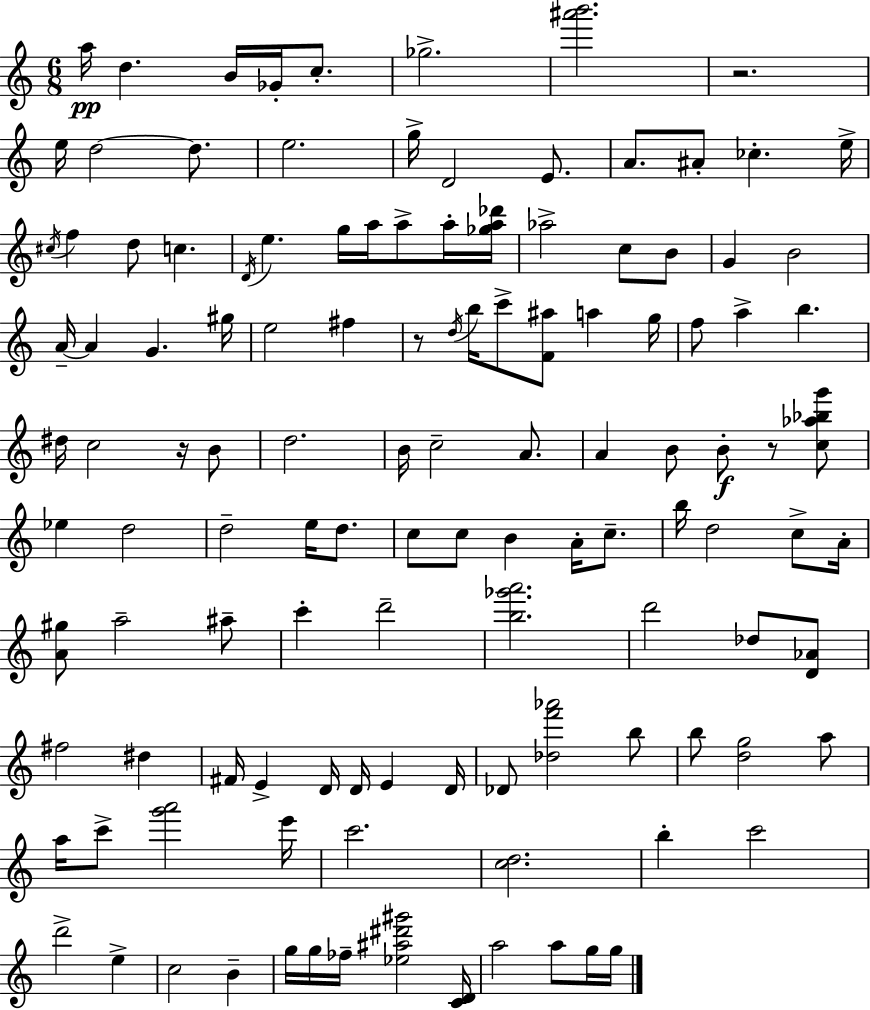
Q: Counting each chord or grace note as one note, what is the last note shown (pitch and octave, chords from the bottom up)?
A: G5